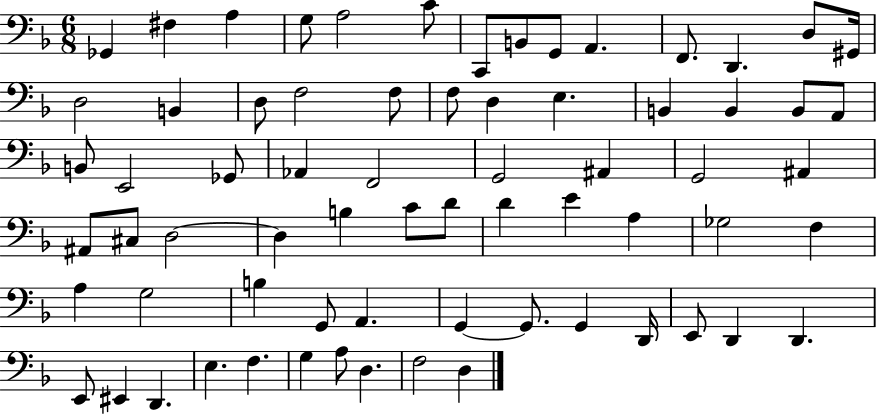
{
  \clef bass
  \numericTimeSignature
  \time 6/8
  \key f \major
  ges,4 fis4 a4 | g8 a2 c'8 | c,8 b,8 g,8 a,4. | f,8. d,4. d8 gis,16 | \break d2 b,4 | d8 f2 f8 | f8 d4 e4. | b,4 b,4 b,8 a,8 | \break b,8 e,2 ges,8 | aes,4 f,2 | g,2 ais,4 | g,2 ais,4 | \break ais,8 cis8 d2~ | d4 b4 c'8 d'8 | d'4 e'4 a4 | ges2 f4 | \break a4 g2 | b4 g,8 a,4. | g,4~ g,8. g,4 d,16 | e,8 d,4 d,4. | \break e,8 eis,4 d,4. | e4. f4. | g4 a8 d4. | f2 d4 | \break \bar "|."
}